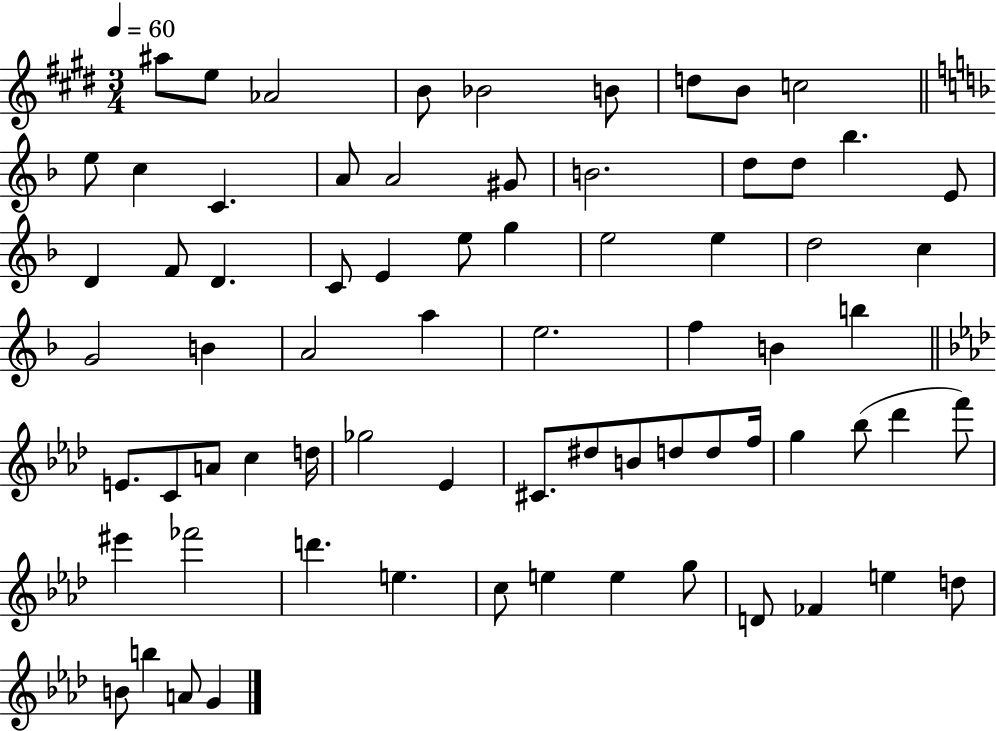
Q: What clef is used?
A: treble